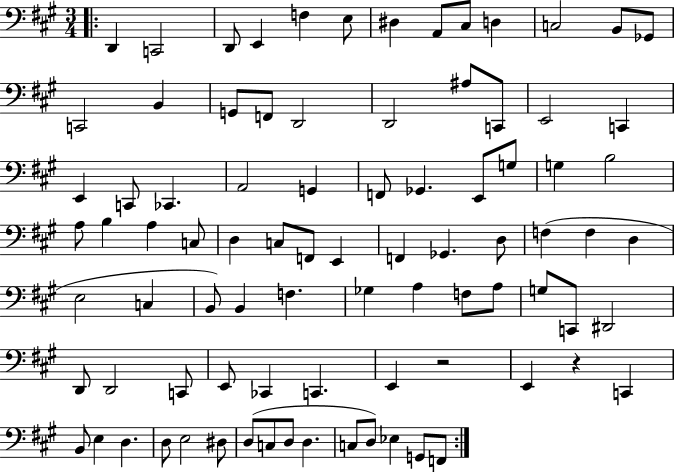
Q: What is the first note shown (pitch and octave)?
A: D2